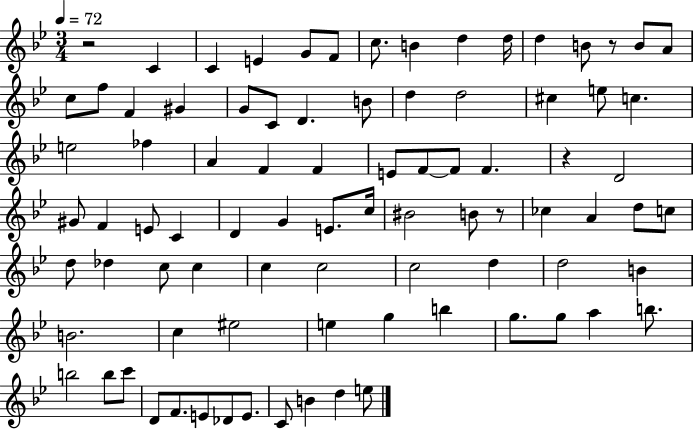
{
  \clef treble
  \numericTimeSignature
  \time 3/4
  \key bes \major
  \tempo 4 = 72
  r2 c'4 | c'4 e'4 g'8 f'8 | c''8. b'4 d''4 d''16 | d''4 b'8 r8 b'8 a'8 | \break c''8 f''8 f'4 gis'4 | g'8 c'8 d'4. b'8 | d''4 d''2 | cis''4 e''8 c''4. | \break e''2 fes''4 | a'4 f'4 f'4 | e'8 f'8~ f'8 f'4. | r4 d'2 | \break gis'8 f'4 e'8 c'4 | d'4 g'4 e'8. c''16 | bis'2 b'8 r8 | ces''4 a'4 d''8 c''8 | \break d''8 des''4 c''8 c''4 | c''4 c''2 | c''2 d''4 | d''2 b'4 | \break b'2. | c''4 eis''2 | e''4 g''4 b''4 | g''8. g''8 a''4 b''8. | \break b''2 b''8 c'''8 | d'8 f'8. e'8 des'8 e'8. | c'8 b'4 d''4 e''8 | \bar "|."
}